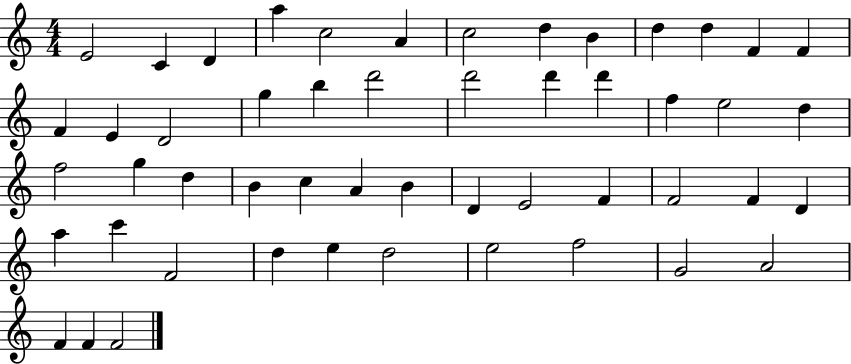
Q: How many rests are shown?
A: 0